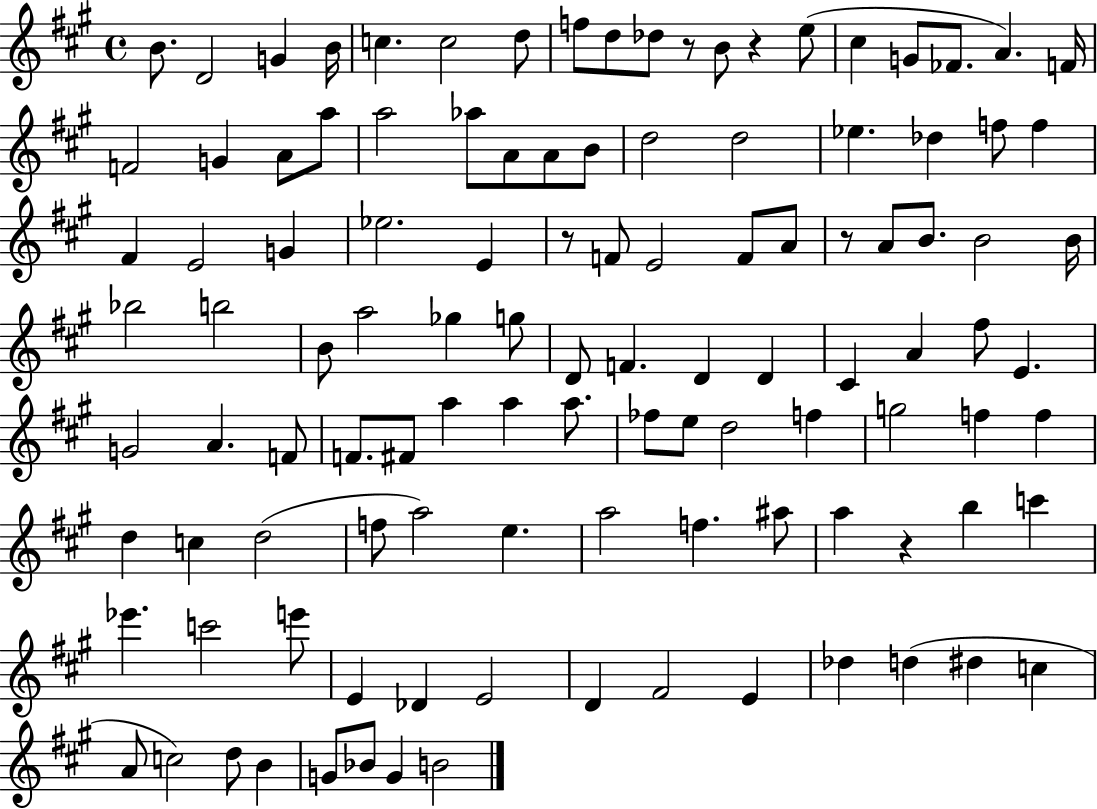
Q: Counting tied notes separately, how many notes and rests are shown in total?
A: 112